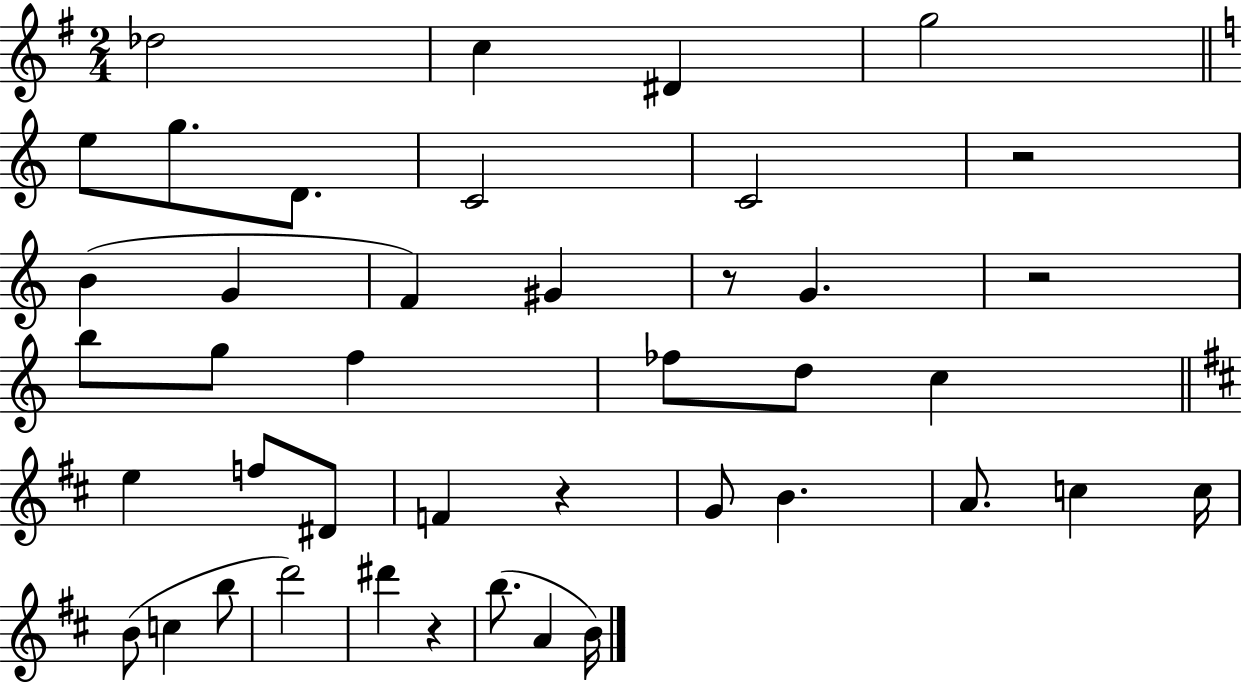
Db5/h C5/q D#4/q G5/h E5/e G5/e. D4/e. C4/h C4/h R/h B4/q G4/q F4/q G#4/q R/e G4/q. R/h B5/e G5/e F5/q Fb5/e D5/e C5/q E5/q F5/e D#4/e F4/q R/q G4/e B4/q. A4/e. C5/q C5/s B4/e C5/q B5/e D6/h D#6/q R/q B5/e. A4/q B4/s